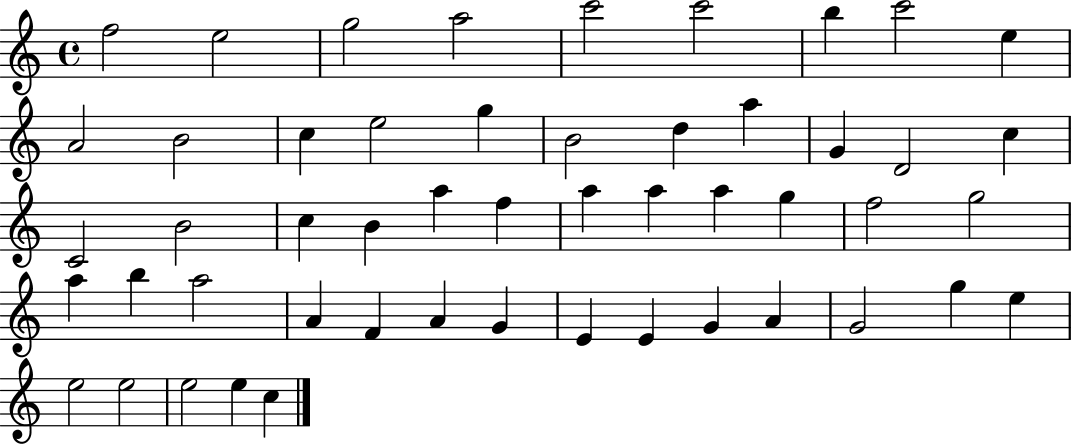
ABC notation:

X:1
T:
M:C
L:1/8
K:C
f4 e4 | g4 a4 | c'4 c'4 | b2 c'4 e2 |
A4 B4 | c2 e4 g2 | B4 d2 a2 | G2 D4 c2 |
C4 B4 | c2 B2 a2 f2 | a2 a2 a2 g2 | f4 g4 |
a2 b2 a4 | A2 F2 A2 G2 | E2 E2 G2 A2 | G4 g2 e2 |
e4 e4 | e4 e2 c2 |]